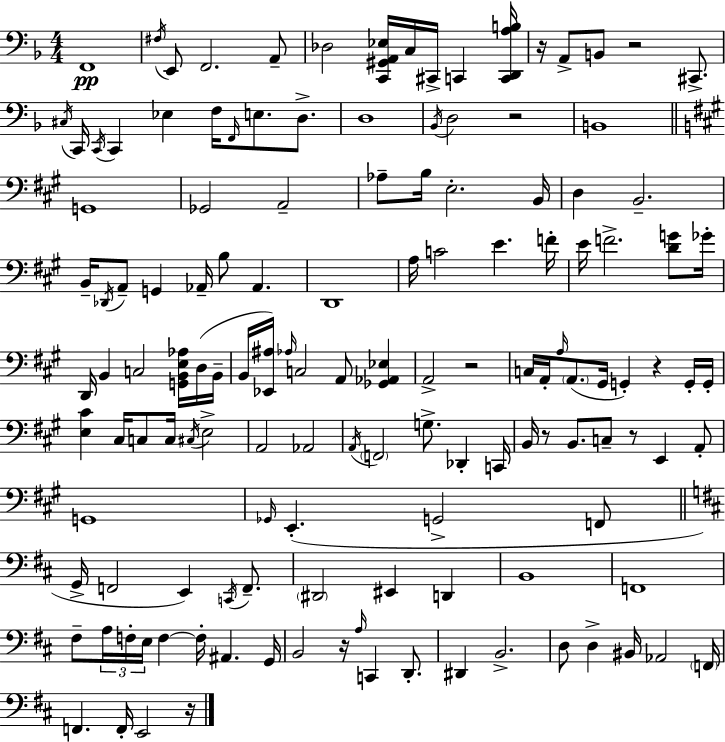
{
  \clef bass
  \numericTimeSignature
  \time 4/4
  \key f \major
  f,1\pp | \acciaccatura { fis16 } e,8 f,2. a,8-- | des2 <c, gis, a, ees>16 c16 cis,16-> c,4 <c, d, a b>16 | r16 a,8-> b,8 r2 cis,8.-> | \break \acciaccatura { cis16 } c,16 \acciaccatura { c,16 } c,4 ees4 f16 \grace { f,16 } e8. d8.-> | d1 | \acciaccatura { bes,16 } d2 r2 | b,1 | \break \bar "||" \break \key a \major g,1 | ges,2 a,2-- | aes8-- b16 e2.-. b,16 | d4 b,2.-- | \break b,16-- \acciaccatura { des,16 } a,8-- g,4 aes,16-- b8 aes,4. | d,1 | a16 c'2 e'4. f'16-. | e'16 f'2.-> <d' g'>8 ges'16-. | \break d,16 b,4 c2 <g, b, e aes>16 d16( b,16-- | b,16 <ees, ais>16) \grace { aes16 } c2 a,8 <ges, aes, ees>4 | a,2-> r2 | c16 a,16-. \grace { a16 }( \parenthesize a,8. gis,16 g,4-.) r4 g,16-. g,16-. | \break <e cis'>4 cis16 c8 c16 \acciaccatura { cis16 } e2-> | a,2 aes,2 | \acciaccatura { a,16 } \parenthesize f,2 g8.-> des,4-. c,16 | b,16 r8 b,8. c8-- r8 e,4 a,8-. | \break g,1 | \grace { ges,16 } e,4.-.( g,2-> f,8 | \bar "||" \break \key b \minor g,16-> f,2 e,4) \acciaccatura { c,16 } f,8.-- | \parenthesize dis,2 eis,4 d,4 | b,1 | f,1 | \break fis8-- \tuplet 3/2 { a16 f16-. e16 } f4~ f16-. ais,4. g,16 | b,2 r16 \grace { a16 } c,4 d,8.-. | dis,4 b,2.-> | d8 d4-> bis,16 aes,2 \parenthesize f,16 | \break f,4. f,16-. e,2 r16 | \bar "|."
}